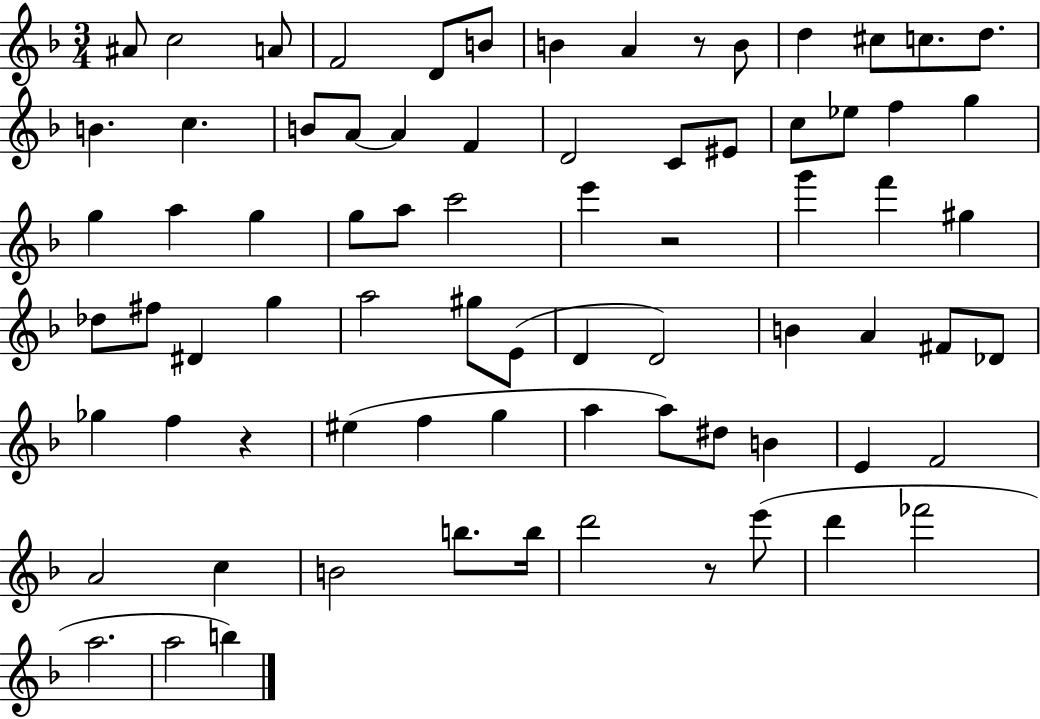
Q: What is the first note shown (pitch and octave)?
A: A#4